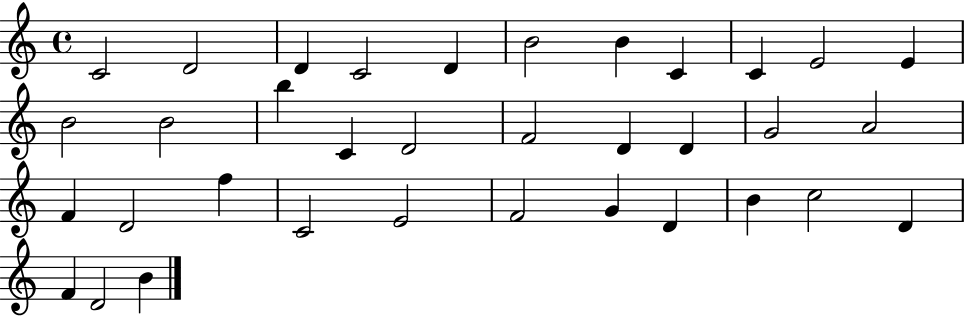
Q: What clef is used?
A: treble